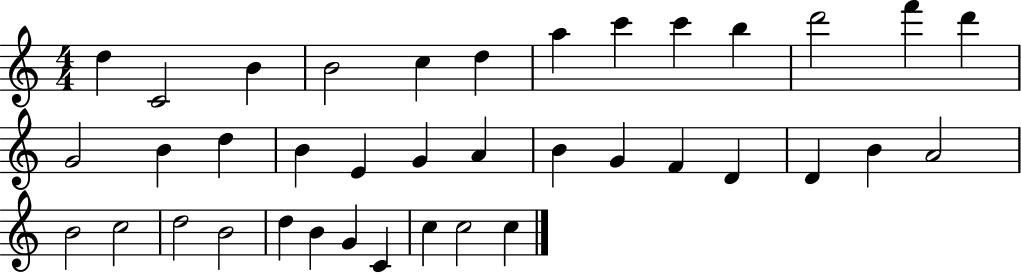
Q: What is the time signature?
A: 4/4